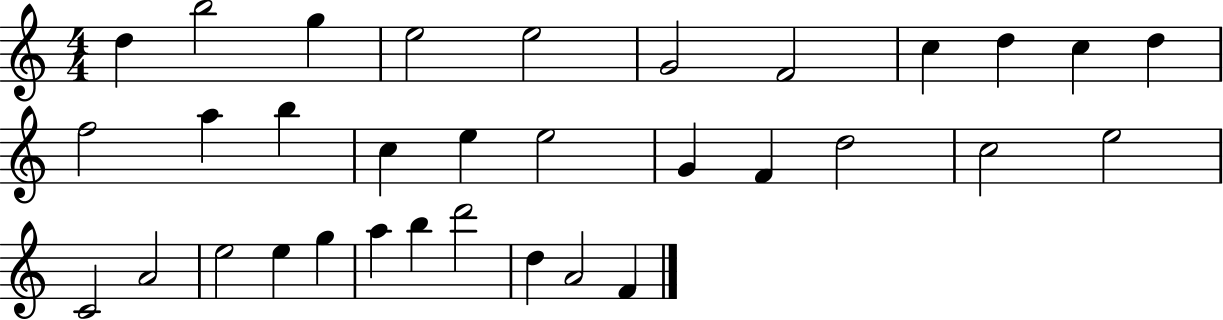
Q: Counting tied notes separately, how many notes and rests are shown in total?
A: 33